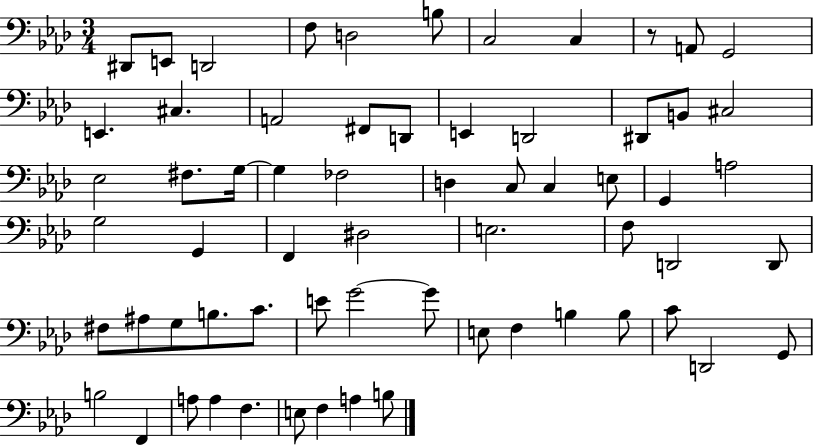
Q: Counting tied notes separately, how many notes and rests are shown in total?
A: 64